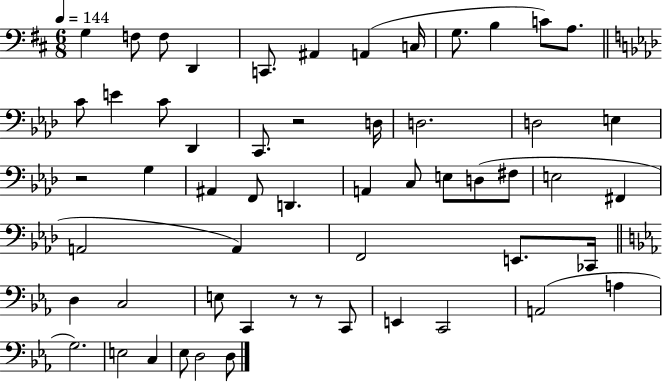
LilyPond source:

{
  \clef bass
  \numericTimeSignature
  \time 6/8
  \key d \major
  \tempo 4 = 144
  g4 f8 f8 d,4 | c,8. ais,4 a,4( c16 | g8. b4 c'8) a8. | \bar "||" \break \key aes \major c'8 e'4 c'8 des,4 | c,8. r2 d16 | d2. | d2 e4 | \break r2 g4 | ais,4 f,8 d,4. | a,4 c8 e8 d8( fis8 | e2 fis,4 | \break a,2 a,4) | f,2 e,8. ces,16 | \bar "||" \break \key c \minor d4 c2 | e8 c,4 r8 r8 c,8 | e,4 c,2 | a,2( a4 | \break g2.) | e2 c4 | ees8 d2 d8 | \bar "|."
}